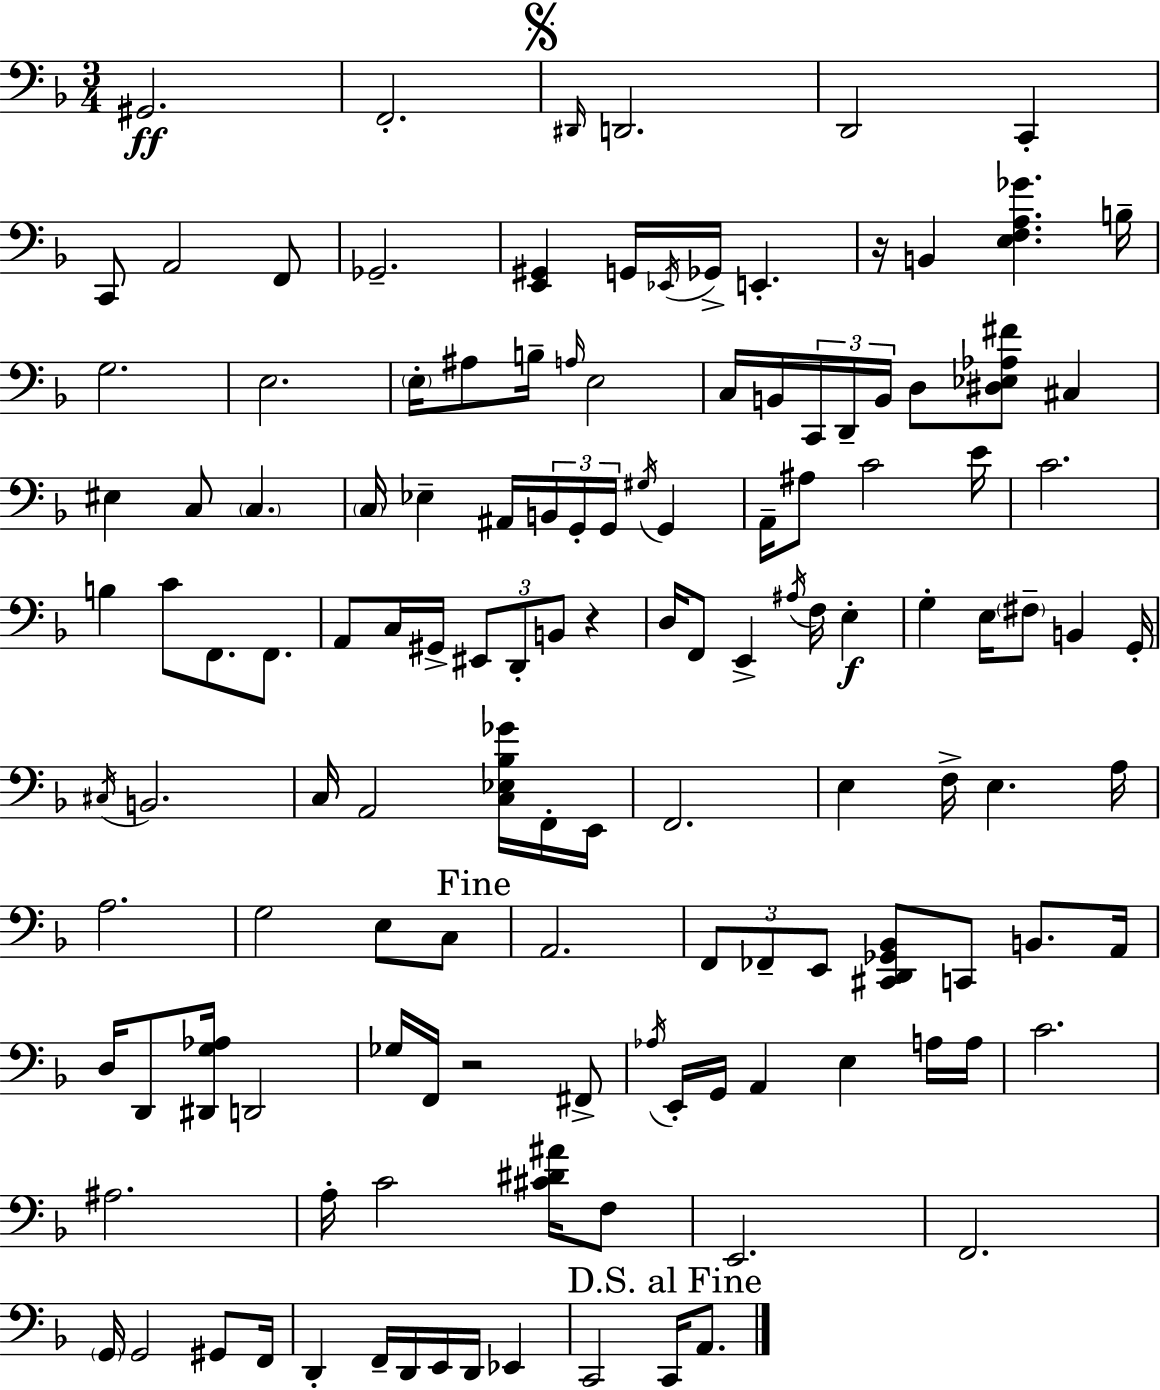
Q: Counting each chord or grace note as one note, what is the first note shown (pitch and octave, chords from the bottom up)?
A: G#2